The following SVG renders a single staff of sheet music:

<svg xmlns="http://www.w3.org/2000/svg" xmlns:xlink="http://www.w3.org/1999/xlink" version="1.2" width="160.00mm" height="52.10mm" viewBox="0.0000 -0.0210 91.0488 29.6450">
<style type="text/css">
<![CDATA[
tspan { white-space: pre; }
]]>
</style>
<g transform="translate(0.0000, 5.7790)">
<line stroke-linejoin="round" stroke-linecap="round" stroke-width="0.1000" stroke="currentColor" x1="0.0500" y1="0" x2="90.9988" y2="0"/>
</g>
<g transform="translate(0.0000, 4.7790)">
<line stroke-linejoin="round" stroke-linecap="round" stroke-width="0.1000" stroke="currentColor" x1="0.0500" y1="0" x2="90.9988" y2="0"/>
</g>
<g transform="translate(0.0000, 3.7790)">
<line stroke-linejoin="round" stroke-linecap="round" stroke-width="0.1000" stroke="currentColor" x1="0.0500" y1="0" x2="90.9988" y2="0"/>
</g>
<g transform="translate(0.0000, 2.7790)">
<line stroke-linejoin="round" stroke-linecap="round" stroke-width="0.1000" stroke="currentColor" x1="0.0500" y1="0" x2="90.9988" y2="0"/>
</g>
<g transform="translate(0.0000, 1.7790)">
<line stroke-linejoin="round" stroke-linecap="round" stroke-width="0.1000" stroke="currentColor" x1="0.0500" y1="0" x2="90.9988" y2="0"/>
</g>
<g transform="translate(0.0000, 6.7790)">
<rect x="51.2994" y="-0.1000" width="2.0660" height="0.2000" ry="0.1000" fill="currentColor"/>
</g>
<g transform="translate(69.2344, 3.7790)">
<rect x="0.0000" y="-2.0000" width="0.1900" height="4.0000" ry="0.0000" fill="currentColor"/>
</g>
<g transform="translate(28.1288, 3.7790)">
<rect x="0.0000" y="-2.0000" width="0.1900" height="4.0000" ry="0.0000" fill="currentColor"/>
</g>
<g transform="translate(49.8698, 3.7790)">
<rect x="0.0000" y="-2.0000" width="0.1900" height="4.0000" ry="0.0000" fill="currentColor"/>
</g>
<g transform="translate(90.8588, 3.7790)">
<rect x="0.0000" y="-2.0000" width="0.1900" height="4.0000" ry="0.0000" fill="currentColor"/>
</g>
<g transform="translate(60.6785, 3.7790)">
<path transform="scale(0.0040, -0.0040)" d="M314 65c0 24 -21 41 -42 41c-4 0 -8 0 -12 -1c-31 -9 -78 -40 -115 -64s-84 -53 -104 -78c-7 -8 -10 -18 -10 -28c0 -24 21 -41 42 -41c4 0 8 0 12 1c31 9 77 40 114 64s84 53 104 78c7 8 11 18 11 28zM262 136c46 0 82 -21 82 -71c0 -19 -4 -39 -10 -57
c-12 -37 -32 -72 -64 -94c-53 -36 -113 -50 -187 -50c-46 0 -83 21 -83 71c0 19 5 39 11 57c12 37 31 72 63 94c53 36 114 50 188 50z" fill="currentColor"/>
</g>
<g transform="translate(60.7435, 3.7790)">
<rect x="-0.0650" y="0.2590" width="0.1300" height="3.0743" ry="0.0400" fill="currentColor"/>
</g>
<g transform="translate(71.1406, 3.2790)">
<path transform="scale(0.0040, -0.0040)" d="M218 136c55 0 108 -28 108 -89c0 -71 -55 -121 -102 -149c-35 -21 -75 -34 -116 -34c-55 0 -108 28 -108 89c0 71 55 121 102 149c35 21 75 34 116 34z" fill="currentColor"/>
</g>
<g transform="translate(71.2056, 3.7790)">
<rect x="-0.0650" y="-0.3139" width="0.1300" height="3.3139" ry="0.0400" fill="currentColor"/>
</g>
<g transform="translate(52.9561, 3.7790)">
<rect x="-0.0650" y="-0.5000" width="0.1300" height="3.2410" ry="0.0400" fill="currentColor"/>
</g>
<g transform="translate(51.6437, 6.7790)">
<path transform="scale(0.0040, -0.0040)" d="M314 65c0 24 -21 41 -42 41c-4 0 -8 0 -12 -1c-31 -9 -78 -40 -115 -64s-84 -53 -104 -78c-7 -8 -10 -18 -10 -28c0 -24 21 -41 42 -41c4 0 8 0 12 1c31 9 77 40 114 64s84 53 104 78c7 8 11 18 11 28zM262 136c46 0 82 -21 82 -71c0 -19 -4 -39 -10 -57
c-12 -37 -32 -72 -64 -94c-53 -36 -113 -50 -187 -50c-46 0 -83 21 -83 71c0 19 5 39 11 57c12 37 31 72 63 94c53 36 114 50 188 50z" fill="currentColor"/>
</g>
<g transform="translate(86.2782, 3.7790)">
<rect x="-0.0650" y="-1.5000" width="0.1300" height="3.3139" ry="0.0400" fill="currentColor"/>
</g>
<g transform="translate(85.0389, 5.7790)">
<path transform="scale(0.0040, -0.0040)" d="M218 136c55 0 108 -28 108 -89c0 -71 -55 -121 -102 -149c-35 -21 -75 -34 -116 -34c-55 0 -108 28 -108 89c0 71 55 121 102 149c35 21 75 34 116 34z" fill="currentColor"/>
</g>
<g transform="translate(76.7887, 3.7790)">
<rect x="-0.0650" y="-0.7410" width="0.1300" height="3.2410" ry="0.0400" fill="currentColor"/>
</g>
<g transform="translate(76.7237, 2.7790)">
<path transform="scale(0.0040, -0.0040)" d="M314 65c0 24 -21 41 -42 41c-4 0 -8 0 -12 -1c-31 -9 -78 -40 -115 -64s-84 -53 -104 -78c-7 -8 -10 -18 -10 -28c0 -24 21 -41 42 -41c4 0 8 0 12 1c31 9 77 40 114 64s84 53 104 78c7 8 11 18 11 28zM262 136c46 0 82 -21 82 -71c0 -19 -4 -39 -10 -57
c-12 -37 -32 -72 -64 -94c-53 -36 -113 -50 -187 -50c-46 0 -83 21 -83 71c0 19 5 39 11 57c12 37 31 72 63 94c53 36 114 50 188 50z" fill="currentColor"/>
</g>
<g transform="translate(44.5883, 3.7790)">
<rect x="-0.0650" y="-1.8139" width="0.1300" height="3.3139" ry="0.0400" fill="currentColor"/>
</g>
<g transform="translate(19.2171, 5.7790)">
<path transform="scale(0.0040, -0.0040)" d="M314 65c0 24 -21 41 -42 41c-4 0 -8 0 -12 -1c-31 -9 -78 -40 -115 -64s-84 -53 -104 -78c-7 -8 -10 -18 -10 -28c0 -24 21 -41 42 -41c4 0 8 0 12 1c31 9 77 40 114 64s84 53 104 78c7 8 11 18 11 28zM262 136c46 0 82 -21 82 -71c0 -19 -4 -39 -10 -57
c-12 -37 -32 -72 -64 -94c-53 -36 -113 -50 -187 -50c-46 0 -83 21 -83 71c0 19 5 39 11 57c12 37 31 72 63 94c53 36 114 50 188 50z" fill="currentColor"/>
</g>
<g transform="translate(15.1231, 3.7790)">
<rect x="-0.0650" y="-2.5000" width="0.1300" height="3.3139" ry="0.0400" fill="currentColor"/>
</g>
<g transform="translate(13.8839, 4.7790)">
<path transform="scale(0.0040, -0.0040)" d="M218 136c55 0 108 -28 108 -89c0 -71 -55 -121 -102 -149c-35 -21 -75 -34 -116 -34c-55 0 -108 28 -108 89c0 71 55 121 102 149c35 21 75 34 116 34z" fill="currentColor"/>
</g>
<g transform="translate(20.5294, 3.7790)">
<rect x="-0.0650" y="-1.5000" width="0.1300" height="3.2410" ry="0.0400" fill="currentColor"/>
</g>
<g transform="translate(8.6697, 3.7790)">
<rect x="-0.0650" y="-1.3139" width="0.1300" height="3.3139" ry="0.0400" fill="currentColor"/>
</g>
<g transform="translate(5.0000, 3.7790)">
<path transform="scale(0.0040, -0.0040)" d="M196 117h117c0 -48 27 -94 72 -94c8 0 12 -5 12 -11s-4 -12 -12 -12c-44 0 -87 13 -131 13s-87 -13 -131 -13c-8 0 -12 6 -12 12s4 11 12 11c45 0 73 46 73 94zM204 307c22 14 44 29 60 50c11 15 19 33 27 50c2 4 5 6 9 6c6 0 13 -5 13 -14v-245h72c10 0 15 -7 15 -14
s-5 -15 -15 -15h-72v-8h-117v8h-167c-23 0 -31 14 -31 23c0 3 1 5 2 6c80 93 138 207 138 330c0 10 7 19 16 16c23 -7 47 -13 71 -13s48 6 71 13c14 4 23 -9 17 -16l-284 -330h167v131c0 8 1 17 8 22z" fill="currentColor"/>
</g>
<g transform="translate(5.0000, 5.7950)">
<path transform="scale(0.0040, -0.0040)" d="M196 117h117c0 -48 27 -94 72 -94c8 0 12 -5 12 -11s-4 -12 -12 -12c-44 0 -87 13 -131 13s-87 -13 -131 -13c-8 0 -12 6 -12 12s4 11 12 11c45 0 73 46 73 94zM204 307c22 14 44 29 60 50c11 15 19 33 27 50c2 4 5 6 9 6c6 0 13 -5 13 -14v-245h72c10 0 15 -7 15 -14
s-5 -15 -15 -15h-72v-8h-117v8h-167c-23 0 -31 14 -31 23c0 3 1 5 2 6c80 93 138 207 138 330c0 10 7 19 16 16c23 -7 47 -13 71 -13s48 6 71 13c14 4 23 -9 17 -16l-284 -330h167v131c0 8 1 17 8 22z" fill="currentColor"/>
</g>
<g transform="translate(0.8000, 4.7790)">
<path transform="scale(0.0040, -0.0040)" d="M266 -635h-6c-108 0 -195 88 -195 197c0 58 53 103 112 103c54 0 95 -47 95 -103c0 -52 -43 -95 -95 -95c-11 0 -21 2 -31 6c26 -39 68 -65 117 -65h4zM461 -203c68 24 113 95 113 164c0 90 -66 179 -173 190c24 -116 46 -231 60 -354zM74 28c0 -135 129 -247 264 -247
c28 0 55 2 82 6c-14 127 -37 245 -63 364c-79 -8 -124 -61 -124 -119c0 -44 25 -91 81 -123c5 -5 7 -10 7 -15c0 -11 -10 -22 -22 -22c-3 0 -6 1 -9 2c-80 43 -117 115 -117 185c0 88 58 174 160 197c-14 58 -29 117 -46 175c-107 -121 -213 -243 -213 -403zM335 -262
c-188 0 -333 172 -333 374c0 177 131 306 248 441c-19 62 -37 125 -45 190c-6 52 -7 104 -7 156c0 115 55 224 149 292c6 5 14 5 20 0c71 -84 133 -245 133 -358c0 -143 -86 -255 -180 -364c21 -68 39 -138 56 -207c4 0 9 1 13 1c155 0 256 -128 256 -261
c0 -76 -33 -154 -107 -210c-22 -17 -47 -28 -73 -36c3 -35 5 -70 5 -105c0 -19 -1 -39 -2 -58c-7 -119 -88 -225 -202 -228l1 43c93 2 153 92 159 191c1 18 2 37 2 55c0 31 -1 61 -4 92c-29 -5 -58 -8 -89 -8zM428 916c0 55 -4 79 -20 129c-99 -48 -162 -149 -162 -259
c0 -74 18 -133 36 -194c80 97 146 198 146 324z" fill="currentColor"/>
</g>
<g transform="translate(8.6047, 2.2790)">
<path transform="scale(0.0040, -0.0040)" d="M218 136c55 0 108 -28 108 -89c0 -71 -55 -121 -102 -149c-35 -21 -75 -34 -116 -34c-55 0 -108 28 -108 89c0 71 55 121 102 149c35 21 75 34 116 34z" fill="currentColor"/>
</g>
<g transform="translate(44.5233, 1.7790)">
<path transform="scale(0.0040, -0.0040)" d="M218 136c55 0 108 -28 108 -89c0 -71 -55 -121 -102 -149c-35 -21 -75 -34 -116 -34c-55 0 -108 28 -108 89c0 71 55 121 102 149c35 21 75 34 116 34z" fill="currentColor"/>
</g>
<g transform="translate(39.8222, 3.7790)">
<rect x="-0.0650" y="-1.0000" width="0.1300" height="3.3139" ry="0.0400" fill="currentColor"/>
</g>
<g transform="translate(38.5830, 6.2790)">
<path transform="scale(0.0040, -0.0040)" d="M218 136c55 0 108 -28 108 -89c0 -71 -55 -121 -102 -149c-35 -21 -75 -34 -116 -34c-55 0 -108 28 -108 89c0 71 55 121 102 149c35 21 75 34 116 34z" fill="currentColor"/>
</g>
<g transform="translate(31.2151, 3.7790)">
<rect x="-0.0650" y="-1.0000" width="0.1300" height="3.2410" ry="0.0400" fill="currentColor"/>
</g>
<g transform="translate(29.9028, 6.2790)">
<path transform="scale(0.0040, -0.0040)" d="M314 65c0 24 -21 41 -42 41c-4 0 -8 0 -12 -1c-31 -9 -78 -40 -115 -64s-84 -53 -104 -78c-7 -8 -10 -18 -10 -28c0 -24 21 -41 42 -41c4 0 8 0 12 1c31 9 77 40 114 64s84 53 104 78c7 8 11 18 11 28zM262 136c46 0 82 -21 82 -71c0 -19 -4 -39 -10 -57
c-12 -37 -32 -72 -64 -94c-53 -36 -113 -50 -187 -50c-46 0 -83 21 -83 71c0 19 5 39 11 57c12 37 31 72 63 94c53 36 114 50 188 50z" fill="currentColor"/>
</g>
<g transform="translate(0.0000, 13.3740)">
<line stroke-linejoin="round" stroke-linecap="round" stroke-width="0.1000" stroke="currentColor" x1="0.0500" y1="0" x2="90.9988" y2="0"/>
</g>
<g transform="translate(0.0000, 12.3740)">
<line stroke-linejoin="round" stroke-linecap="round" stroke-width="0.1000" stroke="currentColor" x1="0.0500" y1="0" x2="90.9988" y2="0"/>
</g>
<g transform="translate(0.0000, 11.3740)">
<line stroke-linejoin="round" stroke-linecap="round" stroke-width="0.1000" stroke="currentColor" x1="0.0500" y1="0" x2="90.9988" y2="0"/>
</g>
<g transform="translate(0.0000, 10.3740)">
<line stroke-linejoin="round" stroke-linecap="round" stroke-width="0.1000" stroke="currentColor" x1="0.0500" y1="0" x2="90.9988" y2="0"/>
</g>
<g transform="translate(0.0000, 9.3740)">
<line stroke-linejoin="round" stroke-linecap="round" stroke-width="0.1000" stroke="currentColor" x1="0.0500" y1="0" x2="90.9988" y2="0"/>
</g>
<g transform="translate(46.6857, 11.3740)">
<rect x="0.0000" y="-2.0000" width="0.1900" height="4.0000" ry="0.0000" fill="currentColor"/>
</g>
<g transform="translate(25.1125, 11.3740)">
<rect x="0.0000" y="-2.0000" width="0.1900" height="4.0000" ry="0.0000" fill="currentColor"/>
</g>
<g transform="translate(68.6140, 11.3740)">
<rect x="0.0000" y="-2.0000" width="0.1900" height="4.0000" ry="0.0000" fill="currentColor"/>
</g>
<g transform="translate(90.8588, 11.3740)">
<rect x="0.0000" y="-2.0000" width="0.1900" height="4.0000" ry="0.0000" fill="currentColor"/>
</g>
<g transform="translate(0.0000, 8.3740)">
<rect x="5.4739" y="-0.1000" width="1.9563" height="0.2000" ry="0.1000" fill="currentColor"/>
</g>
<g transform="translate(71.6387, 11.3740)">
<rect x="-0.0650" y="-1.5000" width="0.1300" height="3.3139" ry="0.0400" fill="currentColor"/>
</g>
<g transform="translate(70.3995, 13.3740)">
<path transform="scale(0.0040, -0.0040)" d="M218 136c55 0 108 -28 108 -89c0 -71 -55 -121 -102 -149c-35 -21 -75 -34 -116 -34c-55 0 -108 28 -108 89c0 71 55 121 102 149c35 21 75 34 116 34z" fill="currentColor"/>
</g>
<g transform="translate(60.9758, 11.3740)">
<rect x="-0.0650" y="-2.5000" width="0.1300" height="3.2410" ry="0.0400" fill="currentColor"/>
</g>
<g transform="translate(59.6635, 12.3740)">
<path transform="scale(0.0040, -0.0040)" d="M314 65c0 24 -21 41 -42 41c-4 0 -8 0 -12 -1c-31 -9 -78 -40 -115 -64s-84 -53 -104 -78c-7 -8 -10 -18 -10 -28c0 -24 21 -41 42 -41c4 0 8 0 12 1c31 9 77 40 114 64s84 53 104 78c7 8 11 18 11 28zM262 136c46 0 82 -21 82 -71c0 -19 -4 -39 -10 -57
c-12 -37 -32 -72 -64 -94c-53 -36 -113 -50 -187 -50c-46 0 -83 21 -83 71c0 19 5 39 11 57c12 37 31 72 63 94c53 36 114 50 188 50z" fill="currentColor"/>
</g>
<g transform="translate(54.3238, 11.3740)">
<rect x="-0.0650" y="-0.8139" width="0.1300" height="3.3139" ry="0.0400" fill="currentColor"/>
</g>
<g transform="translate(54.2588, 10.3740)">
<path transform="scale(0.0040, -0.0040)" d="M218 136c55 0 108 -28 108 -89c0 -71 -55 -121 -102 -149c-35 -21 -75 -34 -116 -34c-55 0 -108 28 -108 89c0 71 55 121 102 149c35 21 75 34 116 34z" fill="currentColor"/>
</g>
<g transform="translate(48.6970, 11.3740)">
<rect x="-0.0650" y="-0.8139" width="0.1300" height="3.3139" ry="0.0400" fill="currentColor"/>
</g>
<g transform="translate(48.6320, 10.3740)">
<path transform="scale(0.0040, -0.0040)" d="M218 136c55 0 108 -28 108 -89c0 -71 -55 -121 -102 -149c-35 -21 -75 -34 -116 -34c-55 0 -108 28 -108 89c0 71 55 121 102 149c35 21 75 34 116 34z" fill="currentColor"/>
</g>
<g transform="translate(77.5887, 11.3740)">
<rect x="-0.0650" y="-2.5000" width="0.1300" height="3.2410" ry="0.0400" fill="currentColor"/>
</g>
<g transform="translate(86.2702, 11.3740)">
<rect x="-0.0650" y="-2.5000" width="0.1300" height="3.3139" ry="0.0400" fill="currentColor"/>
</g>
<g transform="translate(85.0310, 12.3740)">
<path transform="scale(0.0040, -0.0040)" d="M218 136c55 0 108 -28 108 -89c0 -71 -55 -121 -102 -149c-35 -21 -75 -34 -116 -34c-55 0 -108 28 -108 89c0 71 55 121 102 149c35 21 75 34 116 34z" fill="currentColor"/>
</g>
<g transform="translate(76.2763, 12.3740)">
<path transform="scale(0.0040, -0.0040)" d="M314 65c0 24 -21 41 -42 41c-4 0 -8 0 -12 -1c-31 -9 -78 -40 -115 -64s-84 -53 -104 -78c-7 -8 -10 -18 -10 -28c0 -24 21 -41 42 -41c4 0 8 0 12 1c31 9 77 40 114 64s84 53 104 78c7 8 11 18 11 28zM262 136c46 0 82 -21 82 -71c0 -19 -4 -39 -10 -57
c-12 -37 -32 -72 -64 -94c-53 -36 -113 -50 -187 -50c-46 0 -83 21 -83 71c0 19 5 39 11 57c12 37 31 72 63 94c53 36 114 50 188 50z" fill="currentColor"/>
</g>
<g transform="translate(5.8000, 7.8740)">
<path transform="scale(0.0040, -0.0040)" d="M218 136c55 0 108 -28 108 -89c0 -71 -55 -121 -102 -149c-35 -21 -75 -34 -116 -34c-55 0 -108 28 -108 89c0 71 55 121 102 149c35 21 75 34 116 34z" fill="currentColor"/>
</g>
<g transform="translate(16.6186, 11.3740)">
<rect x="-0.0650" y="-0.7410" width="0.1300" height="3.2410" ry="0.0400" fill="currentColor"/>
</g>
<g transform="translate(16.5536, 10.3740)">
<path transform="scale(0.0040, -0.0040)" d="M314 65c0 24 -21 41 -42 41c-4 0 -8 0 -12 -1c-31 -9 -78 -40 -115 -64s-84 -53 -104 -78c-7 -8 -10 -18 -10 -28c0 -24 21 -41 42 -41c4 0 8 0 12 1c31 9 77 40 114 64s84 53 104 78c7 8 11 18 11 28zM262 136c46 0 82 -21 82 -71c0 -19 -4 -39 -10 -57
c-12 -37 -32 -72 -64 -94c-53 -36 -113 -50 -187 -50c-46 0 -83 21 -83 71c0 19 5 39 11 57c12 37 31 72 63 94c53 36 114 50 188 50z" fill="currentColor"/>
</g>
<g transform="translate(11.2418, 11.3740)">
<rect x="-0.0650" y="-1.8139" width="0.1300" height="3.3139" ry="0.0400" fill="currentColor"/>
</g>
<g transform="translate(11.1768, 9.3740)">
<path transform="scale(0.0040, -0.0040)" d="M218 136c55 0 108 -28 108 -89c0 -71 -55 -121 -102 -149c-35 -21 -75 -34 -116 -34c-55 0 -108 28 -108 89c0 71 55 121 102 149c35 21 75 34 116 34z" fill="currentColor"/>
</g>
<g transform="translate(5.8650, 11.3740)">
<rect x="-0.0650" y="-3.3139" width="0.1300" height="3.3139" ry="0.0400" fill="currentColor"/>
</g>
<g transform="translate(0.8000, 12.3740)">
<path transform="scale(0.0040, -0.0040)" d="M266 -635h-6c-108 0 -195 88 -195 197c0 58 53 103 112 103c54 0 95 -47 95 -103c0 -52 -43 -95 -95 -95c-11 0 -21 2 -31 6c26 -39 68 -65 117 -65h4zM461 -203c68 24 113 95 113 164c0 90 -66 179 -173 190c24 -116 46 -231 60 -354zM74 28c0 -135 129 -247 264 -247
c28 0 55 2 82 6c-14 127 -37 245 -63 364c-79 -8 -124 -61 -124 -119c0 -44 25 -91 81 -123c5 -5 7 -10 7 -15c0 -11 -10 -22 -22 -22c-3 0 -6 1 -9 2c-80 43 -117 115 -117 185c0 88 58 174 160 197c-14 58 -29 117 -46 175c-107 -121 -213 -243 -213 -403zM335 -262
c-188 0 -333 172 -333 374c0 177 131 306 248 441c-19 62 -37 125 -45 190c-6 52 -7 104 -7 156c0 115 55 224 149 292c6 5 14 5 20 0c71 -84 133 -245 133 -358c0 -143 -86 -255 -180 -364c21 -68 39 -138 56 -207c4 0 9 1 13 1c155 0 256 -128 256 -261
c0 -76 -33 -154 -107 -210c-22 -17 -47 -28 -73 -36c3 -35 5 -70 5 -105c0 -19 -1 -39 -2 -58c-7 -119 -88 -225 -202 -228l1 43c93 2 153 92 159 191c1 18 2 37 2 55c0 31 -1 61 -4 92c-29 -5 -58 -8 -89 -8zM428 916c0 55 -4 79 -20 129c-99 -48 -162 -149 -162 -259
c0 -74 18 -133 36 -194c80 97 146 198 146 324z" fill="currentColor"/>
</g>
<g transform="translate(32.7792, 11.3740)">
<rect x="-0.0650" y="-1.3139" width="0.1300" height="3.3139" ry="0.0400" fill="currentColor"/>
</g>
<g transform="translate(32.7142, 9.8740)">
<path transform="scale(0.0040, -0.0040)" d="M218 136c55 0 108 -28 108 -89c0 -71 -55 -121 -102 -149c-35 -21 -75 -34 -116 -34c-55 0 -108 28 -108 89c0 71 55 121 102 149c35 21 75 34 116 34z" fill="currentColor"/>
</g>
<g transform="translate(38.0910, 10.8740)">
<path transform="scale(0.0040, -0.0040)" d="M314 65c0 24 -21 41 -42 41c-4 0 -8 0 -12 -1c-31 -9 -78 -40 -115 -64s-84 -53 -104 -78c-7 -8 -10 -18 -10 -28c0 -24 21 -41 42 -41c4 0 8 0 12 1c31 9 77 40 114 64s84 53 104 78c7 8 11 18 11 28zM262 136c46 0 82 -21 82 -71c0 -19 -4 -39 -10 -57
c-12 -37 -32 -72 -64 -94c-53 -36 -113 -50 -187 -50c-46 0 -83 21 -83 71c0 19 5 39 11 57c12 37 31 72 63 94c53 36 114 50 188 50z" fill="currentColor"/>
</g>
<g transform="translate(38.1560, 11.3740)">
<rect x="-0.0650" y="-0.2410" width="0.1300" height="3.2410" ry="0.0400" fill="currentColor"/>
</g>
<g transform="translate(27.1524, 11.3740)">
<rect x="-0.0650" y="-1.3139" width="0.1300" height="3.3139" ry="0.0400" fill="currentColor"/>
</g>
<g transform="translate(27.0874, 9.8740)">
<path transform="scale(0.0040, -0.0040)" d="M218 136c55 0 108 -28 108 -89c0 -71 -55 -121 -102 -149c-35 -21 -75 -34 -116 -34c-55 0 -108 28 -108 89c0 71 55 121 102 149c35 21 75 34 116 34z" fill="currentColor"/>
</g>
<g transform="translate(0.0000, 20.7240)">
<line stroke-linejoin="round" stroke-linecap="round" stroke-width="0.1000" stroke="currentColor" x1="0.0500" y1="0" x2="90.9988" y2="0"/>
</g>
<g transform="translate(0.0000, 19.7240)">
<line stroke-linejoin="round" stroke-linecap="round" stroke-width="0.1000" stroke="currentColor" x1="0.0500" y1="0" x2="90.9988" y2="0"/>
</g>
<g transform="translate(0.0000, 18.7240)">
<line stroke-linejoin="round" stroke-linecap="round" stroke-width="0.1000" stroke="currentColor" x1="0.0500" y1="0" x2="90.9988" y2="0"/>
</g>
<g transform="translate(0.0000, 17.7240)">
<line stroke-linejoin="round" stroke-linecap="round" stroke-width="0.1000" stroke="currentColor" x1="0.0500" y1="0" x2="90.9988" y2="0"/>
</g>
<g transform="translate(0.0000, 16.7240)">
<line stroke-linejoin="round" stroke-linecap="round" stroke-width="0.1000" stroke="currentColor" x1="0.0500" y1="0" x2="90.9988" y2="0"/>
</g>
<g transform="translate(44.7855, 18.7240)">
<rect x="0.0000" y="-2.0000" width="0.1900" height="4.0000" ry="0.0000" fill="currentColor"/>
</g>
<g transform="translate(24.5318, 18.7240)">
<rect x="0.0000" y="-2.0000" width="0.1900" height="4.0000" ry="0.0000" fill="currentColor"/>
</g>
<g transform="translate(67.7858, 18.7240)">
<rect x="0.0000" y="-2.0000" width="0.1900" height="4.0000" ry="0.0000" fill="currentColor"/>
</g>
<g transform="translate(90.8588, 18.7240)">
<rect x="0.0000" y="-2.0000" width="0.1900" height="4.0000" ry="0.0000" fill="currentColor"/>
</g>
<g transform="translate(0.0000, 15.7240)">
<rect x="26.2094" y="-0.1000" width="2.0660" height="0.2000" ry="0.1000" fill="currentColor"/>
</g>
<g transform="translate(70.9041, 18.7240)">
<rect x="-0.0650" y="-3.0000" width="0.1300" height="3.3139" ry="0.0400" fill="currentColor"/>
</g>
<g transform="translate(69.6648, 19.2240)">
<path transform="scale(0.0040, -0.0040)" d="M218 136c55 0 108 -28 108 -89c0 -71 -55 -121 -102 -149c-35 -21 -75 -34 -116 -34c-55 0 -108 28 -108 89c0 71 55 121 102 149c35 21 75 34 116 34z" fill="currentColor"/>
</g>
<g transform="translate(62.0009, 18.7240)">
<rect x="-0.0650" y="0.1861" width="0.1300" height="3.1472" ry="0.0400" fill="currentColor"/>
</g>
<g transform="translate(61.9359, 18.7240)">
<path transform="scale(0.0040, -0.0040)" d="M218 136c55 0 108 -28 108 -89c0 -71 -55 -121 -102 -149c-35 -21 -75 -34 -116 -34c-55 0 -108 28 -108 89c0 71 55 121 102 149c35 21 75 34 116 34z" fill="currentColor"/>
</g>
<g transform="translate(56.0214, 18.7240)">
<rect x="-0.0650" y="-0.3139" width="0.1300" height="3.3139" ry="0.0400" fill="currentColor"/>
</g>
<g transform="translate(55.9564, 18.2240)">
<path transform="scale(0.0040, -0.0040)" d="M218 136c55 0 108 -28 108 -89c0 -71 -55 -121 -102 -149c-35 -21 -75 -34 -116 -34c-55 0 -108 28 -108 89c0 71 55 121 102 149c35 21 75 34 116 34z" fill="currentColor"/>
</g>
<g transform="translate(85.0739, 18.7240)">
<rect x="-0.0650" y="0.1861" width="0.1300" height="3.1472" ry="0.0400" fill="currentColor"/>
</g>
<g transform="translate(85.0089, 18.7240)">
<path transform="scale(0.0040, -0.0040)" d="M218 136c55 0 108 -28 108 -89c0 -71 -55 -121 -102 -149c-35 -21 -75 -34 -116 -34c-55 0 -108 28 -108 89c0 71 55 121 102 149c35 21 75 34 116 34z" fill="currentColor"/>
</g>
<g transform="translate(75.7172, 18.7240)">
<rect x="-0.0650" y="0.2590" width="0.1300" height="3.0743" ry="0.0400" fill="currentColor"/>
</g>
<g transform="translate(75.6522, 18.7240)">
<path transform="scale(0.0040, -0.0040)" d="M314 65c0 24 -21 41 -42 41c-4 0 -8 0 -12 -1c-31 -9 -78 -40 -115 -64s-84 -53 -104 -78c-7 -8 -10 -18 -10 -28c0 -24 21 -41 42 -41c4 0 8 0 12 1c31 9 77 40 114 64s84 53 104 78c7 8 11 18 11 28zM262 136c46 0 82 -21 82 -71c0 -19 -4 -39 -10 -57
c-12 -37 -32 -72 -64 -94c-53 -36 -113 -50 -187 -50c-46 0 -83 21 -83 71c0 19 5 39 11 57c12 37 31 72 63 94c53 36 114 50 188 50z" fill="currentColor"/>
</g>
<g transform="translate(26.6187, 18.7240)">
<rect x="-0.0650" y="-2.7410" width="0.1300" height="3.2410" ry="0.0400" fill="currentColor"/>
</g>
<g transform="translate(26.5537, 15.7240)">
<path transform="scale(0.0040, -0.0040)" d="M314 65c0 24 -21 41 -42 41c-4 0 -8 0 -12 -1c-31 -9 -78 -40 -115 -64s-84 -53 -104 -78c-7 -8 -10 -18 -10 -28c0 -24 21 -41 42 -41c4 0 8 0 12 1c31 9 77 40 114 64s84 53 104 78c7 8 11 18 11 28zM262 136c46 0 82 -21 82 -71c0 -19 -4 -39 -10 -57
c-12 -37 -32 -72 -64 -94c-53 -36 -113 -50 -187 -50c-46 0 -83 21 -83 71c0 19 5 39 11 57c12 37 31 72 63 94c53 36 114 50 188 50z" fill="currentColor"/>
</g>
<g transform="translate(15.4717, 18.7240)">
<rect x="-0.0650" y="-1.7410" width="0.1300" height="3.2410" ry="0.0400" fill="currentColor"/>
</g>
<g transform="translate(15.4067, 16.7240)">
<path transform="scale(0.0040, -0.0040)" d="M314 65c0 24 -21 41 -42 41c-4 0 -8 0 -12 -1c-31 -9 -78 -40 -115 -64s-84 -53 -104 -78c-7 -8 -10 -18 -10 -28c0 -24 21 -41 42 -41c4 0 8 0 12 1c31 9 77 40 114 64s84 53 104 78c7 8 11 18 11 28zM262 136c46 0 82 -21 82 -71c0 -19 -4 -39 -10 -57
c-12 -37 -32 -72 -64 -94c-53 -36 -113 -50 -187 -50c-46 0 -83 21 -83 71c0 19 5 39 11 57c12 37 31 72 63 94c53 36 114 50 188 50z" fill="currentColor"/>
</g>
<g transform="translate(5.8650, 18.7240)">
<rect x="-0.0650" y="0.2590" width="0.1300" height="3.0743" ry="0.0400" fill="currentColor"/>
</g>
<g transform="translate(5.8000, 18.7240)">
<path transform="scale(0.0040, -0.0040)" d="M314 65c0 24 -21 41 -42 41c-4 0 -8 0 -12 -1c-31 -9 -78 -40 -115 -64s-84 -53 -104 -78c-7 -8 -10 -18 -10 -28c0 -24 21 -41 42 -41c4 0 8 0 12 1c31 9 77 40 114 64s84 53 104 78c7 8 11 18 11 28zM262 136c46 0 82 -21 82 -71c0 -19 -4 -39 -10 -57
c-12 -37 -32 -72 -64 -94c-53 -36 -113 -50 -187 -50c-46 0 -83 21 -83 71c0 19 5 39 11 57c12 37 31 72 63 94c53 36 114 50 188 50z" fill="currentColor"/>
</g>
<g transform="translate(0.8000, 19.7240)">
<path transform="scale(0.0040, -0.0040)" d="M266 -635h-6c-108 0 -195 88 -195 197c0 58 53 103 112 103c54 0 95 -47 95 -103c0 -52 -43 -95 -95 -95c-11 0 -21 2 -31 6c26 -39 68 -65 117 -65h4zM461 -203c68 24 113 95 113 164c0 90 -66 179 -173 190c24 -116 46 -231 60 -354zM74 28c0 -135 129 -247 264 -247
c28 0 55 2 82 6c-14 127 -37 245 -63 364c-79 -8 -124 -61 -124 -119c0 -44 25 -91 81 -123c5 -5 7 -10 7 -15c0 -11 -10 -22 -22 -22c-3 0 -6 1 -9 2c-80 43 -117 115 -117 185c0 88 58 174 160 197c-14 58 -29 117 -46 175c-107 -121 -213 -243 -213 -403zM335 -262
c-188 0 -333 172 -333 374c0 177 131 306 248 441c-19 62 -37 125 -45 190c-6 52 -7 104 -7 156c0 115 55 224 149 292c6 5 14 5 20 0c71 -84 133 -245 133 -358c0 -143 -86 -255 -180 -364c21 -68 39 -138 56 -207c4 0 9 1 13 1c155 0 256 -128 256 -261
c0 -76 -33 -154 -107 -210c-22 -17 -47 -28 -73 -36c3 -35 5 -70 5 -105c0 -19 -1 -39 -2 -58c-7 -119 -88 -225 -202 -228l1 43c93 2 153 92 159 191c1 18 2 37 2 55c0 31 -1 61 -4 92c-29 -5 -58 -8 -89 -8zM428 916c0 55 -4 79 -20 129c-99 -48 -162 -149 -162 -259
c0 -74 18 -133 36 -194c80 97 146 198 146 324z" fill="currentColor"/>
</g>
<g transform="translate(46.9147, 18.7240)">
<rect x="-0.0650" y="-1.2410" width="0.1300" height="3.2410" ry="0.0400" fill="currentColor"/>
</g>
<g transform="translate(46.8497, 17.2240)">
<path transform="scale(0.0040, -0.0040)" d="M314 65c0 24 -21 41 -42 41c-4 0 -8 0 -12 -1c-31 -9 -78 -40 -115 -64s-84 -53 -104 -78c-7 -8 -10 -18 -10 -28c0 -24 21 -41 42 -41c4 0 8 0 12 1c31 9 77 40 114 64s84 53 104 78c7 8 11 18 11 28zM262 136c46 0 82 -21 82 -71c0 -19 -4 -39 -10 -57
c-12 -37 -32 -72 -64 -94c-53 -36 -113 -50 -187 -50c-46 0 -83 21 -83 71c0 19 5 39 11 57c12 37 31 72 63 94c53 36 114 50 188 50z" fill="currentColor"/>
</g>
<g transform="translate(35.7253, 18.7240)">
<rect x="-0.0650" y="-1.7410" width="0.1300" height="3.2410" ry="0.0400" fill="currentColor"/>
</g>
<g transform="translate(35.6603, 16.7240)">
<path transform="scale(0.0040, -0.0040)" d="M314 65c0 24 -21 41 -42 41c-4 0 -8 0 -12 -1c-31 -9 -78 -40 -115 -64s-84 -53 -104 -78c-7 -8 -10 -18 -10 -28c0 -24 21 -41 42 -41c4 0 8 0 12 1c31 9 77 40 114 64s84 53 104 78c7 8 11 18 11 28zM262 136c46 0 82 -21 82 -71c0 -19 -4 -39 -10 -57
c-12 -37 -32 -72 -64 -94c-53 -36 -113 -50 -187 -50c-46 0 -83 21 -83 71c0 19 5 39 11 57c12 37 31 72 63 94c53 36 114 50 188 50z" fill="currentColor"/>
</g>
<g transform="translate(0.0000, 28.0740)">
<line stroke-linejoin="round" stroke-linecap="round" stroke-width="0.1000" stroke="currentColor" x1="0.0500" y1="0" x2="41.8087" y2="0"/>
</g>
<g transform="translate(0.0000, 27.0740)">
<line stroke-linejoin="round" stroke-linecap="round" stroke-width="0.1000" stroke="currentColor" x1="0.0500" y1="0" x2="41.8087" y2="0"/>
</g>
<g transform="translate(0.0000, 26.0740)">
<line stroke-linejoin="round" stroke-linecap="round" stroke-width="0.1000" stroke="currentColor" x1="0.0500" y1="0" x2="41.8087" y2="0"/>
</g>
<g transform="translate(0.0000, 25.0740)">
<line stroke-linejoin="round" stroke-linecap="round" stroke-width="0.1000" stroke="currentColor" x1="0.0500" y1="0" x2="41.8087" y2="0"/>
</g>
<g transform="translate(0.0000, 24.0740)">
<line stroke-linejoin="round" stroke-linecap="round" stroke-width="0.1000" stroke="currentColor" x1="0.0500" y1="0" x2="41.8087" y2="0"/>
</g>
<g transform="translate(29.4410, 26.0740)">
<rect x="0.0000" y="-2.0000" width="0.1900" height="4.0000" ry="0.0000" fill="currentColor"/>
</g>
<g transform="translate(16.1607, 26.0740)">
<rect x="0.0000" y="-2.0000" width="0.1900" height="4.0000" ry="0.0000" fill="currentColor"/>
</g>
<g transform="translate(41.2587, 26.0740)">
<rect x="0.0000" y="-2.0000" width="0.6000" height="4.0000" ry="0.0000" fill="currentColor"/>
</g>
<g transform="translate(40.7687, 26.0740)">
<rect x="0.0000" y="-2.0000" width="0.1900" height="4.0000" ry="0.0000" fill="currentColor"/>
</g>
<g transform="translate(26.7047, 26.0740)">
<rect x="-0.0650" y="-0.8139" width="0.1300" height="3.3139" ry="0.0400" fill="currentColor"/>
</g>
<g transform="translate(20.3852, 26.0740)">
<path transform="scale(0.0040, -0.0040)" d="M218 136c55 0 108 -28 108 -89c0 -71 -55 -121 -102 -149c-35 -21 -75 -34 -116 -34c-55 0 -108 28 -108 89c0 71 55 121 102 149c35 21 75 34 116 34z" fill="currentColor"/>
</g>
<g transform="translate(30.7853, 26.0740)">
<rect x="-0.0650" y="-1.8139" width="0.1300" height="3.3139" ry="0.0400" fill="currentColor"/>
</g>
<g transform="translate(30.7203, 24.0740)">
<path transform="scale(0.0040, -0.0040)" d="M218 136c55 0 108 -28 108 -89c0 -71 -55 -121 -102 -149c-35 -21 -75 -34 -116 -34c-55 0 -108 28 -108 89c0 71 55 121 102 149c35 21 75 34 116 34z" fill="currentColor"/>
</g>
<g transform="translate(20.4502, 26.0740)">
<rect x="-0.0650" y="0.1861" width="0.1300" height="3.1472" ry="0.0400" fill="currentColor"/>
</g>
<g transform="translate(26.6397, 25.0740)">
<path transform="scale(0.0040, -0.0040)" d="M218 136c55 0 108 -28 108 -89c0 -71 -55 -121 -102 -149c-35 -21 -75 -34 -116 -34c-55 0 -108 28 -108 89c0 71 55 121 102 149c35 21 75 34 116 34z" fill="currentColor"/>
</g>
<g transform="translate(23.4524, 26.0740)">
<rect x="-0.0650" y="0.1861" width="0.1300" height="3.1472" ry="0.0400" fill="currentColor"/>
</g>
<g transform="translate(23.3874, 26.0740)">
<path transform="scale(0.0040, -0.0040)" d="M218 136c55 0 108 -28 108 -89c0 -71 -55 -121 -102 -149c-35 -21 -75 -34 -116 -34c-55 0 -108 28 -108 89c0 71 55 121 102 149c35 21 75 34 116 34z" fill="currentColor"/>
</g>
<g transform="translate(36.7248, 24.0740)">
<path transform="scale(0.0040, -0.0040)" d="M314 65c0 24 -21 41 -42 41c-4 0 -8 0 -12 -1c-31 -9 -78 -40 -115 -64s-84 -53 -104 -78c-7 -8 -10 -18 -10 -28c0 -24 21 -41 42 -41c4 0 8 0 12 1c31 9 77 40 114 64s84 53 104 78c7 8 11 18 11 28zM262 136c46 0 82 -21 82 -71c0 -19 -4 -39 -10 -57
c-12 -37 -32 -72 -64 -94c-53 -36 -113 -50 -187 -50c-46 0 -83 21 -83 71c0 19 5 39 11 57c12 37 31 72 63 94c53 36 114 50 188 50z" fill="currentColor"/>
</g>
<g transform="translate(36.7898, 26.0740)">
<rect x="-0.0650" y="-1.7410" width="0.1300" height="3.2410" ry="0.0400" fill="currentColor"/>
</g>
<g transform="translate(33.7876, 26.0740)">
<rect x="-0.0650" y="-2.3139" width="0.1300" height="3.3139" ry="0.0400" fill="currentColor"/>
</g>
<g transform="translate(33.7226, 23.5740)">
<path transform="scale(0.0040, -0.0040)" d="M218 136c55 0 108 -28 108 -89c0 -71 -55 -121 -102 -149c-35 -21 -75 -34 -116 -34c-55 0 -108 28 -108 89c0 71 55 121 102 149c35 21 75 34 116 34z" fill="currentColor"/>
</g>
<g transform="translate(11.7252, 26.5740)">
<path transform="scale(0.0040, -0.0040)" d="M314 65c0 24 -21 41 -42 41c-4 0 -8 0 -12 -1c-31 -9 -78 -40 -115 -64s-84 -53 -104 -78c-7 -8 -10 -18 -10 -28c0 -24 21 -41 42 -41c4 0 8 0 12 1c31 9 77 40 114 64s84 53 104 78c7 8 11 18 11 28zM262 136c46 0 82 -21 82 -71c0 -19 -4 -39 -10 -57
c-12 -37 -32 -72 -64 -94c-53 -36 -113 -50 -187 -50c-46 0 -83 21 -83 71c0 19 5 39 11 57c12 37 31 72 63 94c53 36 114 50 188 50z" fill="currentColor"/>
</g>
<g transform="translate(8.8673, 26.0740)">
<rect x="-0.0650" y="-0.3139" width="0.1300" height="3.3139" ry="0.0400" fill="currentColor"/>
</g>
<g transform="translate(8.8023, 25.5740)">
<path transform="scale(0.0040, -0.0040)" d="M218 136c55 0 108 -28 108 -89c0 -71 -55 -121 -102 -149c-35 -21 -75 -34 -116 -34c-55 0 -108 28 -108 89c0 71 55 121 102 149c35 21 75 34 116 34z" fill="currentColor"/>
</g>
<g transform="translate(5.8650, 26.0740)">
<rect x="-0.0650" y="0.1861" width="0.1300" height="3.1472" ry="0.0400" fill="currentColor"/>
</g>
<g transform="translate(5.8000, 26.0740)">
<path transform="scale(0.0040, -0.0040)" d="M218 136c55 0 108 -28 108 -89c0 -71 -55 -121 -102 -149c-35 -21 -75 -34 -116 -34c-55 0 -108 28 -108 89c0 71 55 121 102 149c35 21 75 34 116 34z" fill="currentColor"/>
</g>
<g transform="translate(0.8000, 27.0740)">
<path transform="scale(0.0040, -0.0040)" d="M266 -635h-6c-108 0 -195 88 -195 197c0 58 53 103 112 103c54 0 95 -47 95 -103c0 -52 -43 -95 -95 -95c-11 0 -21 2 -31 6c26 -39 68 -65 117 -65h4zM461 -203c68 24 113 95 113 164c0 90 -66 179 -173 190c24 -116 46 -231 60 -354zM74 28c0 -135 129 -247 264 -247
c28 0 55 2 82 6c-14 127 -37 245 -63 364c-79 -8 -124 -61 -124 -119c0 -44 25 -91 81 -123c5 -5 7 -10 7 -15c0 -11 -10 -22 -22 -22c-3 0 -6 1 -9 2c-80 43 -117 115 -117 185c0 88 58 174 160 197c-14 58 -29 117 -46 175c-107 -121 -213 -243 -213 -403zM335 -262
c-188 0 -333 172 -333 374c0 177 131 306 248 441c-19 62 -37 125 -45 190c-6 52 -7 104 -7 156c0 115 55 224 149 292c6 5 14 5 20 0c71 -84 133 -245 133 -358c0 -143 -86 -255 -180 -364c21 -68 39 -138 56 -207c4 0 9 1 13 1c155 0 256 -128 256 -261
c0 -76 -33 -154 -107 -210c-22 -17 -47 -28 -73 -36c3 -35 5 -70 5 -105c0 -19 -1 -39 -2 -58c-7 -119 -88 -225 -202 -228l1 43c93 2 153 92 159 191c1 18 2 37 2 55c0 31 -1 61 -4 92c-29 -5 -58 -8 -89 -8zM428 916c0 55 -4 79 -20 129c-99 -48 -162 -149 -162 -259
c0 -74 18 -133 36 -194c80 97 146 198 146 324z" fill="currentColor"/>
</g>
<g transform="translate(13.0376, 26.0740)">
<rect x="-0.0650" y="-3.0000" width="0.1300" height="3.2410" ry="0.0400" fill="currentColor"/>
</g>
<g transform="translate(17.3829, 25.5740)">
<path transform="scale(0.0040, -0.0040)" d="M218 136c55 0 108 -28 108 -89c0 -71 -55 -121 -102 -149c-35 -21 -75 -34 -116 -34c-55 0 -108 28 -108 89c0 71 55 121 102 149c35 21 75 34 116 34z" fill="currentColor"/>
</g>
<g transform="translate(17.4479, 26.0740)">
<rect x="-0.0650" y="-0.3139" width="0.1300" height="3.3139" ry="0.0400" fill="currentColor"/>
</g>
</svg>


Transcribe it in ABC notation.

X:1
T:
M:4/4
L:1/8
K:C
e2 G2 E4 | D4 D2 f2 | C4 B4 | c2 d4 E2 |
b2 f2 d4 | e2 e2 c4 | d2 d2 G4 | E2 G4 G2 |
B4 f4 | a4 f4 | e4 c2 B2 | A2 B4 B2 |
B2 c2 A4 | c2 B2 B2 d2 | f2 g2 f4 |]